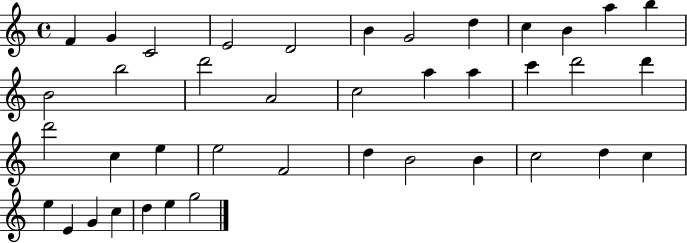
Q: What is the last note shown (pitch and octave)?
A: G5